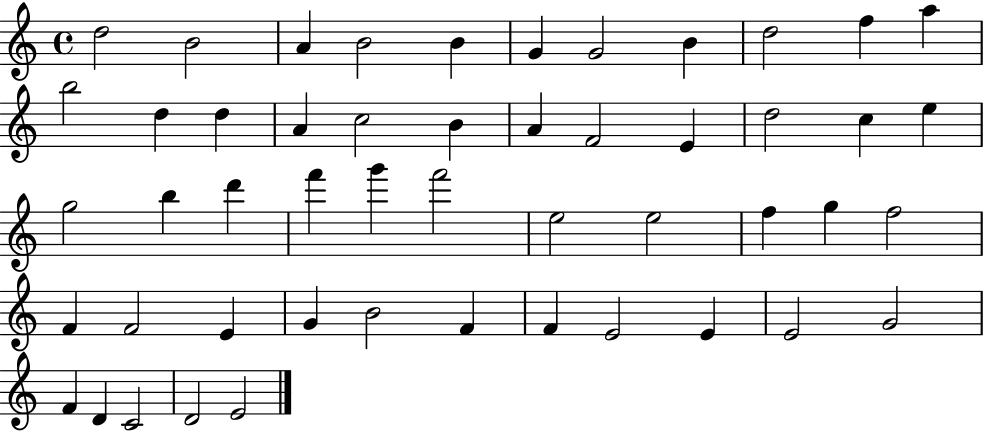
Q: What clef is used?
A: treble